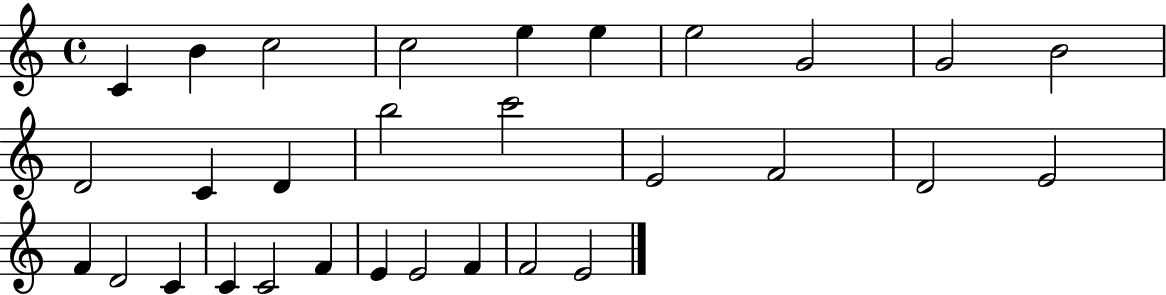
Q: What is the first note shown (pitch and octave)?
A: C4